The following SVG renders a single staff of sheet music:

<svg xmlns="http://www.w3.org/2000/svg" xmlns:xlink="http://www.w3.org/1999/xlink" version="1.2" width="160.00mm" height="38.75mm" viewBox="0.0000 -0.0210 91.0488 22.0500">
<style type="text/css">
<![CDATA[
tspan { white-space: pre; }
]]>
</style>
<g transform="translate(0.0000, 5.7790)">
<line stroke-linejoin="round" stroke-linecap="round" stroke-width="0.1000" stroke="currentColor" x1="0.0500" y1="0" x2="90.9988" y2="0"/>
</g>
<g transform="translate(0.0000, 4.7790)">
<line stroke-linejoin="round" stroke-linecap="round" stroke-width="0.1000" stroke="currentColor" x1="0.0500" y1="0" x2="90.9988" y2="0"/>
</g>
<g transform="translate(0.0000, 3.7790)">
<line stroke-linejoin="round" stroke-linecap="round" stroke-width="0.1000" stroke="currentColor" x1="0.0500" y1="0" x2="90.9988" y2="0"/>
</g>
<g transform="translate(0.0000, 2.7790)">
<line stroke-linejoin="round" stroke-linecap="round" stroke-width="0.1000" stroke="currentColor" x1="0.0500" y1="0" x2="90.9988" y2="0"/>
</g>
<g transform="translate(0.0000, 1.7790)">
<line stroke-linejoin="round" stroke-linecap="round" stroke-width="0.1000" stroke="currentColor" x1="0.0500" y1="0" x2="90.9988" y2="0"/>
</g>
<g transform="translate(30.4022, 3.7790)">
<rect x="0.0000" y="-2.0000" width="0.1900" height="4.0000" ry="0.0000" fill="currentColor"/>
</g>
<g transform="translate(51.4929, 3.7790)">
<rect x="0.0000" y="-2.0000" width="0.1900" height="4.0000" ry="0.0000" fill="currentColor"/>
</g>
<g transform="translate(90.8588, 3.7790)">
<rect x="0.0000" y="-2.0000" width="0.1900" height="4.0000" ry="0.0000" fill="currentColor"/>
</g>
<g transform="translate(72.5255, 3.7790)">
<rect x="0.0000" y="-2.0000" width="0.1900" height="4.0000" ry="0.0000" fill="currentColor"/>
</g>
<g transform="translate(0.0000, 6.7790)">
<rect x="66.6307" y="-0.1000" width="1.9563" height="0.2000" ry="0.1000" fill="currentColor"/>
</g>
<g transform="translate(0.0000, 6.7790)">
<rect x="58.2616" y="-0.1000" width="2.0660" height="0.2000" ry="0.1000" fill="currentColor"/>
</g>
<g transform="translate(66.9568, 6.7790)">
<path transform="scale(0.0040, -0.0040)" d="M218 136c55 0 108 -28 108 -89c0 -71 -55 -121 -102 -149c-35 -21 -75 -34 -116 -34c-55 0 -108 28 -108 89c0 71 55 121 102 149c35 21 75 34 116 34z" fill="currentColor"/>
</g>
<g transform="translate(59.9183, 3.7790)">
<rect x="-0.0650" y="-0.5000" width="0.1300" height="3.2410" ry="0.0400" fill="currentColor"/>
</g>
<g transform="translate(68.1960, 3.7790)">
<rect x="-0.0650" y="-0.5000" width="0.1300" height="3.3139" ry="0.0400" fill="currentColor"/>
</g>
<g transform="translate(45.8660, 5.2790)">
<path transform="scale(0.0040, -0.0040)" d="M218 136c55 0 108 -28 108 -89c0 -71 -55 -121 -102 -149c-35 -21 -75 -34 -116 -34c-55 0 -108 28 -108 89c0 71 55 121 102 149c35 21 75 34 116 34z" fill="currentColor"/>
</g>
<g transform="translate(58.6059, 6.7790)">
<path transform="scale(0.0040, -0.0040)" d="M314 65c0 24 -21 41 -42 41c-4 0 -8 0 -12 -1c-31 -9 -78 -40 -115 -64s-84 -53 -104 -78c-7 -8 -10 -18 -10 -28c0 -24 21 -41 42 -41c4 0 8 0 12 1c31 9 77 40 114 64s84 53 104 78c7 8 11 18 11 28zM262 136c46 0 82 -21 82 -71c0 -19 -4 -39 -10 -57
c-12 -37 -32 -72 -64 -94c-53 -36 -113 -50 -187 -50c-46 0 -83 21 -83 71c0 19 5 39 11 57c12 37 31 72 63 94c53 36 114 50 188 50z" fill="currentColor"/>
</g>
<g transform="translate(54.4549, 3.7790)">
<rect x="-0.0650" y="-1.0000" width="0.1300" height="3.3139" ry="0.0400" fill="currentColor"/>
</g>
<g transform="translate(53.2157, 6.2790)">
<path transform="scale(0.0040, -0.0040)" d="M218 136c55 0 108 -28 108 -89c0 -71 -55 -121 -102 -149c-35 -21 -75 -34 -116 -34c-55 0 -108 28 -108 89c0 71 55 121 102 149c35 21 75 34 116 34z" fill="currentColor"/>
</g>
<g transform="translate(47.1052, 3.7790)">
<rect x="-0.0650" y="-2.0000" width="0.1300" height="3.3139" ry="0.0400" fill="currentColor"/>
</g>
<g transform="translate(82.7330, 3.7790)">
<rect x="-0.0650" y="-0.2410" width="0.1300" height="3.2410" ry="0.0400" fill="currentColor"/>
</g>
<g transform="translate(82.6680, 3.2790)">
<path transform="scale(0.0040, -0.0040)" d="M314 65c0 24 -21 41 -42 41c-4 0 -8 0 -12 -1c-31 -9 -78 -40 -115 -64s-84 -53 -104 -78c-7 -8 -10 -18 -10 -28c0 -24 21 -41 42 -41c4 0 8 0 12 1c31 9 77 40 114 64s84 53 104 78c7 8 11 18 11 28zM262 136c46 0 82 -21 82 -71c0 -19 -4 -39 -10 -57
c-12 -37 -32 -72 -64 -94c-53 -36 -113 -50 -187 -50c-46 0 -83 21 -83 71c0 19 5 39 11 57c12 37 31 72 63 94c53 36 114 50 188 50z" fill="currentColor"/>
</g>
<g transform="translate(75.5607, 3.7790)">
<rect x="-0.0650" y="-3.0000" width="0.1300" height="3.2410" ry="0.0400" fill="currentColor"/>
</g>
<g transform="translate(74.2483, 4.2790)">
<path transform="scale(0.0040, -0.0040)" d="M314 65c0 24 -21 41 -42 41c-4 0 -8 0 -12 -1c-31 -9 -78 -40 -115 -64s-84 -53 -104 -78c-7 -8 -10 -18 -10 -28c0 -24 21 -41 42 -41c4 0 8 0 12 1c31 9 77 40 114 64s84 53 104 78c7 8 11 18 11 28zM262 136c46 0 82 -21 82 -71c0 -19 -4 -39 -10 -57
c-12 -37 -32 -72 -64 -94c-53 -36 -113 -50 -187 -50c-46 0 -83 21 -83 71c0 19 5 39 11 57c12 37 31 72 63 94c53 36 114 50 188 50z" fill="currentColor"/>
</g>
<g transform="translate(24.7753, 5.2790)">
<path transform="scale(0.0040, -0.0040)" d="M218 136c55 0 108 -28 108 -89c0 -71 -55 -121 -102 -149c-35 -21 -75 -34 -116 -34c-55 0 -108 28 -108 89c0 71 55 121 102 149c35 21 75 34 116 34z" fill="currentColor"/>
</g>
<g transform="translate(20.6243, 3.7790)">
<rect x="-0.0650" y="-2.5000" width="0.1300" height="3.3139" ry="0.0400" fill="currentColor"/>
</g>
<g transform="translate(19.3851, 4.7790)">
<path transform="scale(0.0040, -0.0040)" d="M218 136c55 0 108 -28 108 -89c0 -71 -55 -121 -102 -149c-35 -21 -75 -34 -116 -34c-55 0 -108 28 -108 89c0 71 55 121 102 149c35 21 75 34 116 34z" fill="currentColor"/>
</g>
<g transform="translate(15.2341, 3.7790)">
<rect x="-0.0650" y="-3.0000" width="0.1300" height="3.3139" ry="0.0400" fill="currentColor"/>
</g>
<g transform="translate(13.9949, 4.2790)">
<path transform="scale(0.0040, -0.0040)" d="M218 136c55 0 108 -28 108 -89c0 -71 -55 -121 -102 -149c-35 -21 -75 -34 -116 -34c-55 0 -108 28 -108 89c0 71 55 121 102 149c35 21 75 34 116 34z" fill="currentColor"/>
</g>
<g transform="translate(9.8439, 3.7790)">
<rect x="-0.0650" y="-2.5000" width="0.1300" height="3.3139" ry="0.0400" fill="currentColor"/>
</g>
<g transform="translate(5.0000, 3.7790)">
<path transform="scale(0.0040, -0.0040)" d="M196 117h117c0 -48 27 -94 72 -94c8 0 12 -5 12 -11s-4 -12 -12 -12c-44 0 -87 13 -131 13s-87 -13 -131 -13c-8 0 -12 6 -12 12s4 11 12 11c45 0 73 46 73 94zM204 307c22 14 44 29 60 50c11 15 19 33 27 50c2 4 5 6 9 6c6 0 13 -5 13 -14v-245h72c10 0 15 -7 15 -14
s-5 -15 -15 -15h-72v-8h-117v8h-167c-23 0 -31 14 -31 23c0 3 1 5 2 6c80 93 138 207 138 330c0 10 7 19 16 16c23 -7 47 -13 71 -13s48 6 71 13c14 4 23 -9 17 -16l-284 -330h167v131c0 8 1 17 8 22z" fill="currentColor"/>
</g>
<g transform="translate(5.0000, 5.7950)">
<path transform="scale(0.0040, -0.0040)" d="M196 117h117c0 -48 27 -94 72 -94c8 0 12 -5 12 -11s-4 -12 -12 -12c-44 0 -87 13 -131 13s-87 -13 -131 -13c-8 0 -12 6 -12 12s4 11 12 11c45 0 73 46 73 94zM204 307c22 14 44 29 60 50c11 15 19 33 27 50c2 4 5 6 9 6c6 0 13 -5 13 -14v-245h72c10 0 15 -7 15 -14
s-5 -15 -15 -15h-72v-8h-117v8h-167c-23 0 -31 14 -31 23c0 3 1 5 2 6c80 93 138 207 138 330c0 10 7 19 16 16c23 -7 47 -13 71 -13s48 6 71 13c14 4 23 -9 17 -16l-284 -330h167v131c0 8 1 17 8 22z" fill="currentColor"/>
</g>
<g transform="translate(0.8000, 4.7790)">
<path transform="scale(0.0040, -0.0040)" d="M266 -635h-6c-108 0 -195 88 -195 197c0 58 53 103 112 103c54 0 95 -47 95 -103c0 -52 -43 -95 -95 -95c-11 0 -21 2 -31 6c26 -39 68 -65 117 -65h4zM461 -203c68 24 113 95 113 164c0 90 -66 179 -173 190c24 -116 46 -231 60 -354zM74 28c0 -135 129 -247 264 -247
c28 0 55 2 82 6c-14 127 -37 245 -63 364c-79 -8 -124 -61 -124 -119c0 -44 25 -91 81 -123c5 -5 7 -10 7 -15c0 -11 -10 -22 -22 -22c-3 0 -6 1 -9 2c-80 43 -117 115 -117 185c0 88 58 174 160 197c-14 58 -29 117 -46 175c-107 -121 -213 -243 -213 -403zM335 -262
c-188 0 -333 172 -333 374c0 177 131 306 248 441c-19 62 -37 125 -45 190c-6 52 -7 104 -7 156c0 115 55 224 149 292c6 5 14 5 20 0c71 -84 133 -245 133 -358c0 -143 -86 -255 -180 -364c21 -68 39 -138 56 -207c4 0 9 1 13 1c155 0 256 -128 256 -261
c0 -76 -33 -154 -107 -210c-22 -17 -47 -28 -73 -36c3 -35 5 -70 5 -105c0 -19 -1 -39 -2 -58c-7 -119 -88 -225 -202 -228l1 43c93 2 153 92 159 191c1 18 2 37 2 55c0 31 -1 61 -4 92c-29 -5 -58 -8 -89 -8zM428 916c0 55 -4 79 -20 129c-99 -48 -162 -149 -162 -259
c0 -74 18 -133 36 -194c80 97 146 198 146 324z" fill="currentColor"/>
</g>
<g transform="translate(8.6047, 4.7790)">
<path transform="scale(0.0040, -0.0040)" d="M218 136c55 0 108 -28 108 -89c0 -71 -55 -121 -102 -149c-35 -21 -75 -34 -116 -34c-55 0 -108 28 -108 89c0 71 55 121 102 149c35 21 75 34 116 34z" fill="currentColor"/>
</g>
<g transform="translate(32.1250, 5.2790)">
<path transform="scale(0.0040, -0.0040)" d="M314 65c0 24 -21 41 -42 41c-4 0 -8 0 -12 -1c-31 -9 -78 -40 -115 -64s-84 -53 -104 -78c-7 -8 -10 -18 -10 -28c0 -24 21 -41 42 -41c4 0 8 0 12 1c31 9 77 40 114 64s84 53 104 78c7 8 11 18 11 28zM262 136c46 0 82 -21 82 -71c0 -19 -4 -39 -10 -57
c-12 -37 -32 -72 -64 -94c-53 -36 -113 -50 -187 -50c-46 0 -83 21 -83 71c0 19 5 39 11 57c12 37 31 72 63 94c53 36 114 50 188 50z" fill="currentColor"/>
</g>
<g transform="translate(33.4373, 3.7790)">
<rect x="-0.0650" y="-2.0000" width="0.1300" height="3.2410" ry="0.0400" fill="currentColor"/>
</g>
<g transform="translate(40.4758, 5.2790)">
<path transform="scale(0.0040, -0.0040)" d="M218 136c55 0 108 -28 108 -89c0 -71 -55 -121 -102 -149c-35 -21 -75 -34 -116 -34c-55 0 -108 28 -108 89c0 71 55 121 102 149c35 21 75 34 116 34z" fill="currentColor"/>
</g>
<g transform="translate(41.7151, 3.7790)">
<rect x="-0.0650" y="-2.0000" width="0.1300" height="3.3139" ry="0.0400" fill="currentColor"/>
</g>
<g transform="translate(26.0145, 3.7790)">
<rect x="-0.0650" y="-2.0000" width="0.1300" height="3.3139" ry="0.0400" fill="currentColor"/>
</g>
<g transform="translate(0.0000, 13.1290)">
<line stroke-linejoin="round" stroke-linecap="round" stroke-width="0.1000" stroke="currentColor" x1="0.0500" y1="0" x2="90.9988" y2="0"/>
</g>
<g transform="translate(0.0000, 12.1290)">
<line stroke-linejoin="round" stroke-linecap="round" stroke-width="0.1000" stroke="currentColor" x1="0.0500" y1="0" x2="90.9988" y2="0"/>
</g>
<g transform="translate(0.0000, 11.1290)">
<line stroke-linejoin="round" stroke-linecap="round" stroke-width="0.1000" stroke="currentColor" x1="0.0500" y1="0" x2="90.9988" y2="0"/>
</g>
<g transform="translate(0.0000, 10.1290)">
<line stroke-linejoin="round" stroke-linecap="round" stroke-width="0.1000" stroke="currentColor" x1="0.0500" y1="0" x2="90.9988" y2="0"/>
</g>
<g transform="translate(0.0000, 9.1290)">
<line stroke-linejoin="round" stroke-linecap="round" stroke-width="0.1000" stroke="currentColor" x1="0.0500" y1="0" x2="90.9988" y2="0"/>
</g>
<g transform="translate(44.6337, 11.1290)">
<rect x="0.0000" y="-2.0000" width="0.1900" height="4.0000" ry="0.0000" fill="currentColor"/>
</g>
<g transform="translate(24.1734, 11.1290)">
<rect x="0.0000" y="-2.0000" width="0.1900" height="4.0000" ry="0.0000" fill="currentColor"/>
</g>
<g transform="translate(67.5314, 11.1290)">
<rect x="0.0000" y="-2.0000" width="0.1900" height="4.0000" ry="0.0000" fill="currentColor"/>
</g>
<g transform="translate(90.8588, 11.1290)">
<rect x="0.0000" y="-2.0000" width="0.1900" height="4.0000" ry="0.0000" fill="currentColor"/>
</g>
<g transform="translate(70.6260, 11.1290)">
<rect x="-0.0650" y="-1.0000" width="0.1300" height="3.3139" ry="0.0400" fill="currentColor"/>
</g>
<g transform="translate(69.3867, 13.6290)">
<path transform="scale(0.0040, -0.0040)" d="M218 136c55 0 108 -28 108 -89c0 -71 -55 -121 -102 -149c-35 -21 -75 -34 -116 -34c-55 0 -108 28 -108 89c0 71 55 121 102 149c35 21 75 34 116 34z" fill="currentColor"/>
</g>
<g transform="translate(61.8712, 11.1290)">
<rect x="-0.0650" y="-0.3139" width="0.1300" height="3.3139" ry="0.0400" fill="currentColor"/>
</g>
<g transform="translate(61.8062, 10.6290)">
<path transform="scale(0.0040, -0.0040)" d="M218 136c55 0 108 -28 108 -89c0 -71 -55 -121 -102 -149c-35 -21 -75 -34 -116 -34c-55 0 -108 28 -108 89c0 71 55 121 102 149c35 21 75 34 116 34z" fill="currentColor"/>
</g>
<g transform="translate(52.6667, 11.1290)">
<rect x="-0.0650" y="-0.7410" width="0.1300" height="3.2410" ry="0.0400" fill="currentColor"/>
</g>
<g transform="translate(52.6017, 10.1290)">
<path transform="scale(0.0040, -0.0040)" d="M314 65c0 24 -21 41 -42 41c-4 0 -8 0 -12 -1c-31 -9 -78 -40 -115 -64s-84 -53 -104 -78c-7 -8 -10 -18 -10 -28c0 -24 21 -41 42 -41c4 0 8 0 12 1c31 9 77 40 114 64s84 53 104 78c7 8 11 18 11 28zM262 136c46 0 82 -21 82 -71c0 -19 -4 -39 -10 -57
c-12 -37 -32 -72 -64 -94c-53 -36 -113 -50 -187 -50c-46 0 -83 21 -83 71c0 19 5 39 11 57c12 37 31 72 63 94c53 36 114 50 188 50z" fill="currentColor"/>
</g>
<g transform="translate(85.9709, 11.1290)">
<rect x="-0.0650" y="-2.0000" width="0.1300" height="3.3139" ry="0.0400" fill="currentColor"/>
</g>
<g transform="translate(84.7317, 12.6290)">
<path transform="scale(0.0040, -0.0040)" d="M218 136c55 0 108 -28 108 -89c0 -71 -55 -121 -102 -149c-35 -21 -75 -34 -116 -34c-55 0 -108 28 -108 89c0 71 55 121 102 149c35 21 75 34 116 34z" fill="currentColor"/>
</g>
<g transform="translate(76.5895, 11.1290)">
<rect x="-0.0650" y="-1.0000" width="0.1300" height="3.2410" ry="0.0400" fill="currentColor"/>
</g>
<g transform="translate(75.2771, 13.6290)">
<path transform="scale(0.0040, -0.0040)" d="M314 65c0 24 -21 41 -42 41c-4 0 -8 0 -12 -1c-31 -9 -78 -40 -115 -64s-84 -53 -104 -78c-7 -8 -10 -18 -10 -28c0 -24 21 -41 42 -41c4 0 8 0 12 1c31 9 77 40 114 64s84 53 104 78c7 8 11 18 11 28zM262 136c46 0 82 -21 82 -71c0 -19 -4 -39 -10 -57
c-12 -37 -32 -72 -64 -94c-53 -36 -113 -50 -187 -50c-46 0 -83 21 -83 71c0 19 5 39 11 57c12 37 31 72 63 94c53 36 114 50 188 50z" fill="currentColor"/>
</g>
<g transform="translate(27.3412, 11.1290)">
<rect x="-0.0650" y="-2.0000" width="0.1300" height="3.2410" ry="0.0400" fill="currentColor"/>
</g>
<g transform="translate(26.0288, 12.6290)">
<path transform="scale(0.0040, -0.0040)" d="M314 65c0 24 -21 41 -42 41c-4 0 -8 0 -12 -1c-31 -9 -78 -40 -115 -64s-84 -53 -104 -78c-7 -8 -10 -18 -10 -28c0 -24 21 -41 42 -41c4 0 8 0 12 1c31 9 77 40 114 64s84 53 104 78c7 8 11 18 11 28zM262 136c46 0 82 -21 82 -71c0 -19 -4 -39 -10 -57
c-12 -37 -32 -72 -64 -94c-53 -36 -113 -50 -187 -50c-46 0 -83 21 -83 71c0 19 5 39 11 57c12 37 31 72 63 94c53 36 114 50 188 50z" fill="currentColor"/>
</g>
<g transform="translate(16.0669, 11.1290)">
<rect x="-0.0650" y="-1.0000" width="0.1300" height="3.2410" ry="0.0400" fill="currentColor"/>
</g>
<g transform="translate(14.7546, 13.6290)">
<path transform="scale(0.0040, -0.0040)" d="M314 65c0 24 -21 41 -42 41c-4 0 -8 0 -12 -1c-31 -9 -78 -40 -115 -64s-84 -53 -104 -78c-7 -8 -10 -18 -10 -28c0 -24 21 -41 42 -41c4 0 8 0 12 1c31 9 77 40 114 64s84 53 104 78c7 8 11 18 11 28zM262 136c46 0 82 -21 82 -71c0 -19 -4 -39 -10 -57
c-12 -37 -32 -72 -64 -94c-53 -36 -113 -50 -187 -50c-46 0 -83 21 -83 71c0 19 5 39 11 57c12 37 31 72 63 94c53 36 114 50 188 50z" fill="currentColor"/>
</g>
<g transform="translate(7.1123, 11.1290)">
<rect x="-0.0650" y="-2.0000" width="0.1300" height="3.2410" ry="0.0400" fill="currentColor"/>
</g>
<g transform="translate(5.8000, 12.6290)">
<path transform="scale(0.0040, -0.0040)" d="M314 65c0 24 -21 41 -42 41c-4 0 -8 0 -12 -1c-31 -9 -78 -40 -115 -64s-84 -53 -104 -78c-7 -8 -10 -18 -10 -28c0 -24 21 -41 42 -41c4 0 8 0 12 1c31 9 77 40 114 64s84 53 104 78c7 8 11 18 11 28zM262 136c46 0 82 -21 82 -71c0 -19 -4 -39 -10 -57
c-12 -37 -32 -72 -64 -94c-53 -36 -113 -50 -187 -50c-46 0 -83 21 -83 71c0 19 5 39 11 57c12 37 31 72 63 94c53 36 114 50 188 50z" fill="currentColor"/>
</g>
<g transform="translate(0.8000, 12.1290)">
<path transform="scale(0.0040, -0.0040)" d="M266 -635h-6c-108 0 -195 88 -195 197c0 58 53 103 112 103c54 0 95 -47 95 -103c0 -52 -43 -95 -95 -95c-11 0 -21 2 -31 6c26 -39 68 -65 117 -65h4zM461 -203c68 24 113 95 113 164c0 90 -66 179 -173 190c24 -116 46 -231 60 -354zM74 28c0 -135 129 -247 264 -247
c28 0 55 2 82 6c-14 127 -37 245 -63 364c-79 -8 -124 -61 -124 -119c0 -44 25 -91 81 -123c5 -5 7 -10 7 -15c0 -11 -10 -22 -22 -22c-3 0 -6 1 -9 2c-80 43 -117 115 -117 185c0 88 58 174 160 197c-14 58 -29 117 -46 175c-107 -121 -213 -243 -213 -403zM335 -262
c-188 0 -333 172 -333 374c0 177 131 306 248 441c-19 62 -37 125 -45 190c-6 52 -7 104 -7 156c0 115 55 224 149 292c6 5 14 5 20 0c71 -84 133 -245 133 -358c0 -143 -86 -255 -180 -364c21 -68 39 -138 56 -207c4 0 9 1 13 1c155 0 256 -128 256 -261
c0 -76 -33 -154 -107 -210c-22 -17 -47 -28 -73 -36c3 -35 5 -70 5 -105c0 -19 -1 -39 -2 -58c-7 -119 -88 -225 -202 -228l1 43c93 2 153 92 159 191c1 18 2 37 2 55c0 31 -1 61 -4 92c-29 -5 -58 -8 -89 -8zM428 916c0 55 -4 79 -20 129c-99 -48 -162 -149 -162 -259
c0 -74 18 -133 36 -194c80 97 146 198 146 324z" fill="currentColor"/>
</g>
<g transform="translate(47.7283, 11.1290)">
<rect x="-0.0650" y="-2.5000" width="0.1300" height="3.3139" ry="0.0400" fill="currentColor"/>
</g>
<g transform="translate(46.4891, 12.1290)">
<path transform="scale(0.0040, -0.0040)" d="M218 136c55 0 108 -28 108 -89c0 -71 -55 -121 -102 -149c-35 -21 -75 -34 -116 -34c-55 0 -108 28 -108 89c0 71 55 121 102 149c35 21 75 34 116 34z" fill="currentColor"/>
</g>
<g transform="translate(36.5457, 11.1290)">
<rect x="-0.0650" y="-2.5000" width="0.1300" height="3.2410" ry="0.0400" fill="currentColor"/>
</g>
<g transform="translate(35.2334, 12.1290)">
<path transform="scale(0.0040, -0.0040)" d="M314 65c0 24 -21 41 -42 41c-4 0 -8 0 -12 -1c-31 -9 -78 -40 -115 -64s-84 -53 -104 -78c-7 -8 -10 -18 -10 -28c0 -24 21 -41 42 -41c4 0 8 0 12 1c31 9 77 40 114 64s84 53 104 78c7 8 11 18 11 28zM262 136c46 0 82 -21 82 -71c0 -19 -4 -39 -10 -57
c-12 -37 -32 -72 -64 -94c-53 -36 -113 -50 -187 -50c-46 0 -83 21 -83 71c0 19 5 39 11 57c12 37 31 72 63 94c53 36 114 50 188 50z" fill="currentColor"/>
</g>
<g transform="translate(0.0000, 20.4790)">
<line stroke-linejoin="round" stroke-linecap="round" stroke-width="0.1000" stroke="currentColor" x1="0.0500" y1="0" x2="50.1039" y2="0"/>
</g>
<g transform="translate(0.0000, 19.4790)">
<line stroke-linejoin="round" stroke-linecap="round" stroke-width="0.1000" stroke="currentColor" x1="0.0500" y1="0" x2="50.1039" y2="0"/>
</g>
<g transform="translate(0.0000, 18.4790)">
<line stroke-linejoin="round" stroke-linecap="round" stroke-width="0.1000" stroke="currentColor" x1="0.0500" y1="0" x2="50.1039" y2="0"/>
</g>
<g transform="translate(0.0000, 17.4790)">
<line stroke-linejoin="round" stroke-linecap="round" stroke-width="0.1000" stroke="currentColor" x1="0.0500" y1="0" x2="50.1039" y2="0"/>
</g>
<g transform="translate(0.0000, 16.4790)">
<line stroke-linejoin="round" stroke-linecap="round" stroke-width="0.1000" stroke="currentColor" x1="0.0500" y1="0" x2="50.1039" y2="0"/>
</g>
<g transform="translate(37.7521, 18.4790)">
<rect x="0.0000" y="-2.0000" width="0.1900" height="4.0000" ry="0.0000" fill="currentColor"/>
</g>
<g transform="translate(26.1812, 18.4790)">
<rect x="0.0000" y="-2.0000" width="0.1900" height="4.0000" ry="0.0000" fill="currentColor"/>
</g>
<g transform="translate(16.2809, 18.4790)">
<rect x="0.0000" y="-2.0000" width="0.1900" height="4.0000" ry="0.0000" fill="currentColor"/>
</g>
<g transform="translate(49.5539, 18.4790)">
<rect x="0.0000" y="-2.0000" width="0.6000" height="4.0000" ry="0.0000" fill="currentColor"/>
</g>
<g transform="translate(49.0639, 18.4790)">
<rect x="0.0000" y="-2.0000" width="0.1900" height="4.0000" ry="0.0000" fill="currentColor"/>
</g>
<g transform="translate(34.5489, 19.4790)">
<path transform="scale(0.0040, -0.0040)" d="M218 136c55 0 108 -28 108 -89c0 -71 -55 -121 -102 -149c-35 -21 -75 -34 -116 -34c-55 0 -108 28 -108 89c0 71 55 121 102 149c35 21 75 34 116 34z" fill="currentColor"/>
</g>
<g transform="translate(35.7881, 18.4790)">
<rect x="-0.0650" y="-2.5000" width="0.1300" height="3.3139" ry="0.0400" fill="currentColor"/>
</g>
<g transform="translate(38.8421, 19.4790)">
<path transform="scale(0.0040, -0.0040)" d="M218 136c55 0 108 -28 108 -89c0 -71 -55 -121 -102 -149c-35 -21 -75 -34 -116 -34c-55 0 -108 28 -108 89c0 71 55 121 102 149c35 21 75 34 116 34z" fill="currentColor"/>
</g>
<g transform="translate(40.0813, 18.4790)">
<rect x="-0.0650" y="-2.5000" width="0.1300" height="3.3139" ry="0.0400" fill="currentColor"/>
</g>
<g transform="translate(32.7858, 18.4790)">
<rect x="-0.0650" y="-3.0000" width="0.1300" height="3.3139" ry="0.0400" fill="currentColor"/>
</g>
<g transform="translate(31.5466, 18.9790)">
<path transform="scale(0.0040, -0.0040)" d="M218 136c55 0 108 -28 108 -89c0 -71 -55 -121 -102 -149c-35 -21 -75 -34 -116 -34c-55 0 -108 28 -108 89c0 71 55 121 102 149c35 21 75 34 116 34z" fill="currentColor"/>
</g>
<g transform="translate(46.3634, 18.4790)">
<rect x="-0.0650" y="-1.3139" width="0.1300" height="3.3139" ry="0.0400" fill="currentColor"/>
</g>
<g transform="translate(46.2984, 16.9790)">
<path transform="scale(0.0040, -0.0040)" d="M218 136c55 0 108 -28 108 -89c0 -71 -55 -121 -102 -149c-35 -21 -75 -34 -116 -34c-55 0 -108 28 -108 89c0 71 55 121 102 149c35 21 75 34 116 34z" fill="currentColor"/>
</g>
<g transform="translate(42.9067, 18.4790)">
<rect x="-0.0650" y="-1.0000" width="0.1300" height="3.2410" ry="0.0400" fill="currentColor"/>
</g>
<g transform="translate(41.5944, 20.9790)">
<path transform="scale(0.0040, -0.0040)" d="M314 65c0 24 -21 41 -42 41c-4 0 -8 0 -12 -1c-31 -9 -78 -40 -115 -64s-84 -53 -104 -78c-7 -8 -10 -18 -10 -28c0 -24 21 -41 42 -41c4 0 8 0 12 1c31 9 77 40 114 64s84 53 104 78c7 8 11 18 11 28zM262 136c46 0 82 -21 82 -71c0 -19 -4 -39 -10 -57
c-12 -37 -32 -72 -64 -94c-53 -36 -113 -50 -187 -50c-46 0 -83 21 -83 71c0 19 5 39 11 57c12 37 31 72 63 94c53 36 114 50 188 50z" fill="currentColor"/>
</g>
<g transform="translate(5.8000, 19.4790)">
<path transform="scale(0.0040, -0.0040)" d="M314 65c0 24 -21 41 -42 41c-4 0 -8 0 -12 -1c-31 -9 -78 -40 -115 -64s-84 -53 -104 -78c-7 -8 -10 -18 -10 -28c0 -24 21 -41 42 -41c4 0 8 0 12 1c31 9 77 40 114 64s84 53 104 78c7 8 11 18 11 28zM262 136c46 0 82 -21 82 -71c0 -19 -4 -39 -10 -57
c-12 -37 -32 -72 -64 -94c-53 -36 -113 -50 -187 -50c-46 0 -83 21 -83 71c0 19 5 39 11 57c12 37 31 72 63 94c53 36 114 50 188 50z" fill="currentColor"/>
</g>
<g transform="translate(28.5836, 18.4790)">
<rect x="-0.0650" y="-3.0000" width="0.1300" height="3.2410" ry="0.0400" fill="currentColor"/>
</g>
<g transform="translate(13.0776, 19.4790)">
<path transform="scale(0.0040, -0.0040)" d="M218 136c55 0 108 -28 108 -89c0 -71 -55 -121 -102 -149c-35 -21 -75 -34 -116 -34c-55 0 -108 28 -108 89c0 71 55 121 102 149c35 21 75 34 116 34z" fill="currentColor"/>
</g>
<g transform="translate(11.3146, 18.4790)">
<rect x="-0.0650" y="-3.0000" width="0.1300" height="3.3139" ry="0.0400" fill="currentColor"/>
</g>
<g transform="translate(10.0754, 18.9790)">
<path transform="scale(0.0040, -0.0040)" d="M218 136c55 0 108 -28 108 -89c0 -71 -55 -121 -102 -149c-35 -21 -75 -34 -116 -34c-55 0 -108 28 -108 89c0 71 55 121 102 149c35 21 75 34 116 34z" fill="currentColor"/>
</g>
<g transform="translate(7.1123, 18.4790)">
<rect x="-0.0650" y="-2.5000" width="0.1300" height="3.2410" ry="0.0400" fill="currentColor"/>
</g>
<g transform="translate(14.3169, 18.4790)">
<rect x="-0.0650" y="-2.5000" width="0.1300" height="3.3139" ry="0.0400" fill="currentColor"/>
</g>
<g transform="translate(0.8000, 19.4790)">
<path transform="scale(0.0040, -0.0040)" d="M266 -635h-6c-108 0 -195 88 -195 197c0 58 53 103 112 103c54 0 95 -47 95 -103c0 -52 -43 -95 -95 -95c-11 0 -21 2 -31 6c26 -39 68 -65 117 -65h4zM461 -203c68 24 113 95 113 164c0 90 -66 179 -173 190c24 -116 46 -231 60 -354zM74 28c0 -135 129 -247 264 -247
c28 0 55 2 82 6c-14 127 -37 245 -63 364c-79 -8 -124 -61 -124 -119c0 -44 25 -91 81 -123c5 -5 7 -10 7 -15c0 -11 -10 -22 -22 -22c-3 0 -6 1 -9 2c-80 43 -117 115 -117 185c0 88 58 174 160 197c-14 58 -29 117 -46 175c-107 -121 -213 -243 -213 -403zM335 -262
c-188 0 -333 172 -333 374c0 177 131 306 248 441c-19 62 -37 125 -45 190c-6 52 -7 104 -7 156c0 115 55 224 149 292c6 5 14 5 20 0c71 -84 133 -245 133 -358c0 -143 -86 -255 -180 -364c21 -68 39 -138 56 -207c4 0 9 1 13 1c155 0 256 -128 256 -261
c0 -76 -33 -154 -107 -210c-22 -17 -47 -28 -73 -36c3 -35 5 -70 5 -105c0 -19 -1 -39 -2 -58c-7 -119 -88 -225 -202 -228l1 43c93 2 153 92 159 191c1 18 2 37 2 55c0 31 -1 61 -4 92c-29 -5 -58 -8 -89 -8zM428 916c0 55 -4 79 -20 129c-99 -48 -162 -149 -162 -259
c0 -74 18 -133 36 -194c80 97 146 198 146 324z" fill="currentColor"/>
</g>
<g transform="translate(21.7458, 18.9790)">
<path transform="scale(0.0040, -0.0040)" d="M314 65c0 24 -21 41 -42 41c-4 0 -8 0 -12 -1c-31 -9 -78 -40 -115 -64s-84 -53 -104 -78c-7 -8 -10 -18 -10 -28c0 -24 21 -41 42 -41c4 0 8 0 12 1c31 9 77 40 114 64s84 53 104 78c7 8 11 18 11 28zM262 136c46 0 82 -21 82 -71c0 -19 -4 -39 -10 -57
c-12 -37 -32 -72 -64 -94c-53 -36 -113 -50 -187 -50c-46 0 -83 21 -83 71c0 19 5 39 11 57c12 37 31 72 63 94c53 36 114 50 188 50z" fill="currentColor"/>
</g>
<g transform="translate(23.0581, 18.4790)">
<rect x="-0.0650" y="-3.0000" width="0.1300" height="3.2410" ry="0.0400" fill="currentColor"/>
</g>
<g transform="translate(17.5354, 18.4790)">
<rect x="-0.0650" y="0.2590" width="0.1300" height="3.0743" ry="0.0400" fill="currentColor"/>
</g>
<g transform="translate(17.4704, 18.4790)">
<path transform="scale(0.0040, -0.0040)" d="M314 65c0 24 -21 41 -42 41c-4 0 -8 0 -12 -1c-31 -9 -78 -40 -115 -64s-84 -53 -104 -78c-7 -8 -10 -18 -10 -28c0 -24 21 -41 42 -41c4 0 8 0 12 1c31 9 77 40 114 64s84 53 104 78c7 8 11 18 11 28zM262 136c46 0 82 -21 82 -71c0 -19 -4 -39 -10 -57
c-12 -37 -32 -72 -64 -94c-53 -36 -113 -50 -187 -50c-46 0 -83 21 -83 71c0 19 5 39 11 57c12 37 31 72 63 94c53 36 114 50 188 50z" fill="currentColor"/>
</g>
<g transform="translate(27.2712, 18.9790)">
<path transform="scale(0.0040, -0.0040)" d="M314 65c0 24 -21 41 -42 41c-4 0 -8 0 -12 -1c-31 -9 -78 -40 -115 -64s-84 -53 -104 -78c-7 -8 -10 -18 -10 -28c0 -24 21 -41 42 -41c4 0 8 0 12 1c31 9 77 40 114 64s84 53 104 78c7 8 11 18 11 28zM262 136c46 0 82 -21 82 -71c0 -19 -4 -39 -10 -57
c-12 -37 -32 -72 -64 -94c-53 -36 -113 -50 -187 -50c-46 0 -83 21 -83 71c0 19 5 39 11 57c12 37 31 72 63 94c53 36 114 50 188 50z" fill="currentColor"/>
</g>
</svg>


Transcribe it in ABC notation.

X:1
T:
M:4/4
L:1/8
K:C
G2 A2 G2 F2 | F4 F2 F2 | D2 C4 C2 | A4 c4 |
F4 D4 | F4 G4 | G2 d4 c2 | D2 D4 F2 |
G4 A2 G2 | B4 A4 | A4 A2 G2 | G2 D4 e2 |]